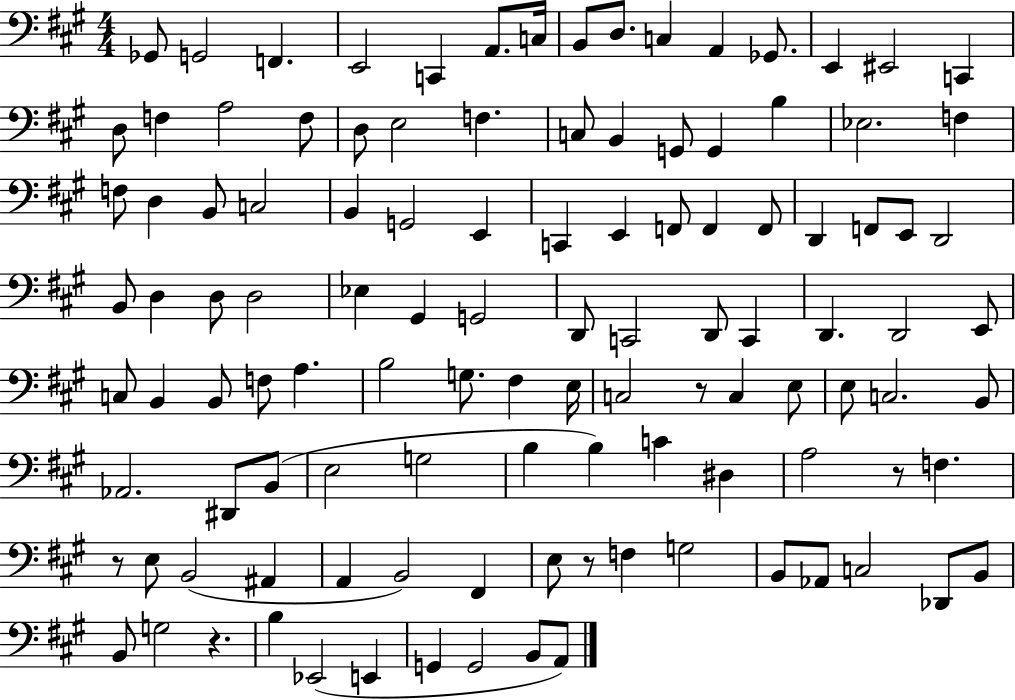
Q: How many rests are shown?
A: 5